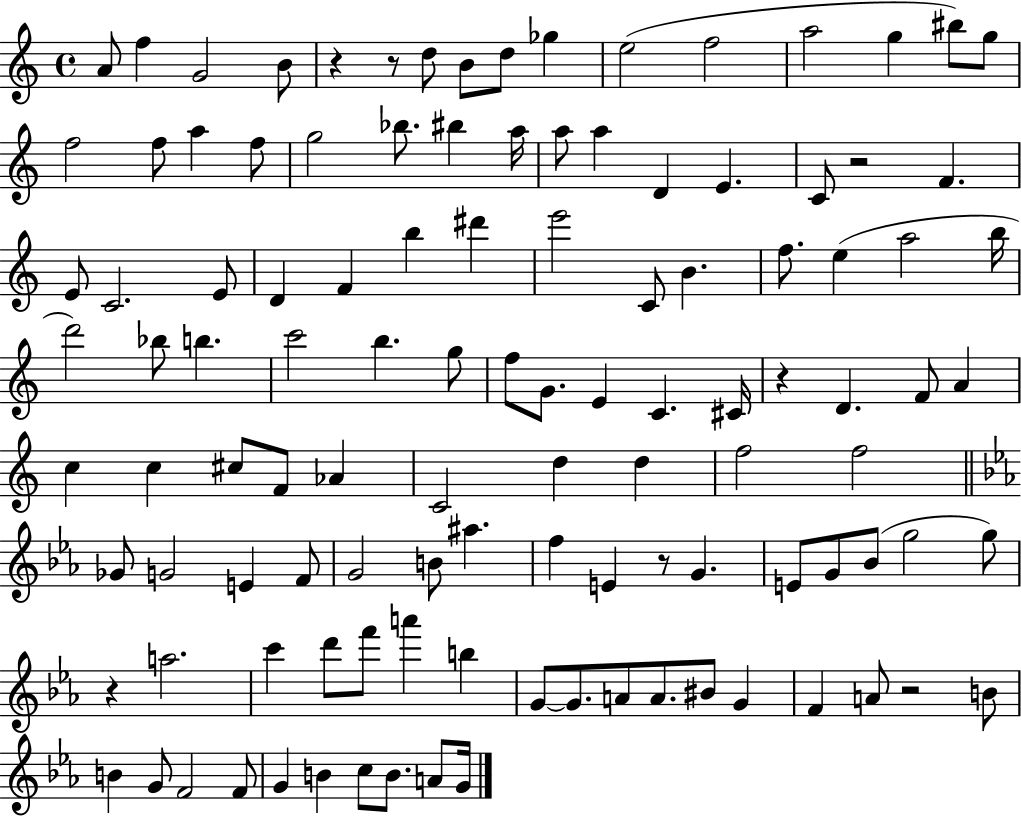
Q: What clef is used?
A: treble